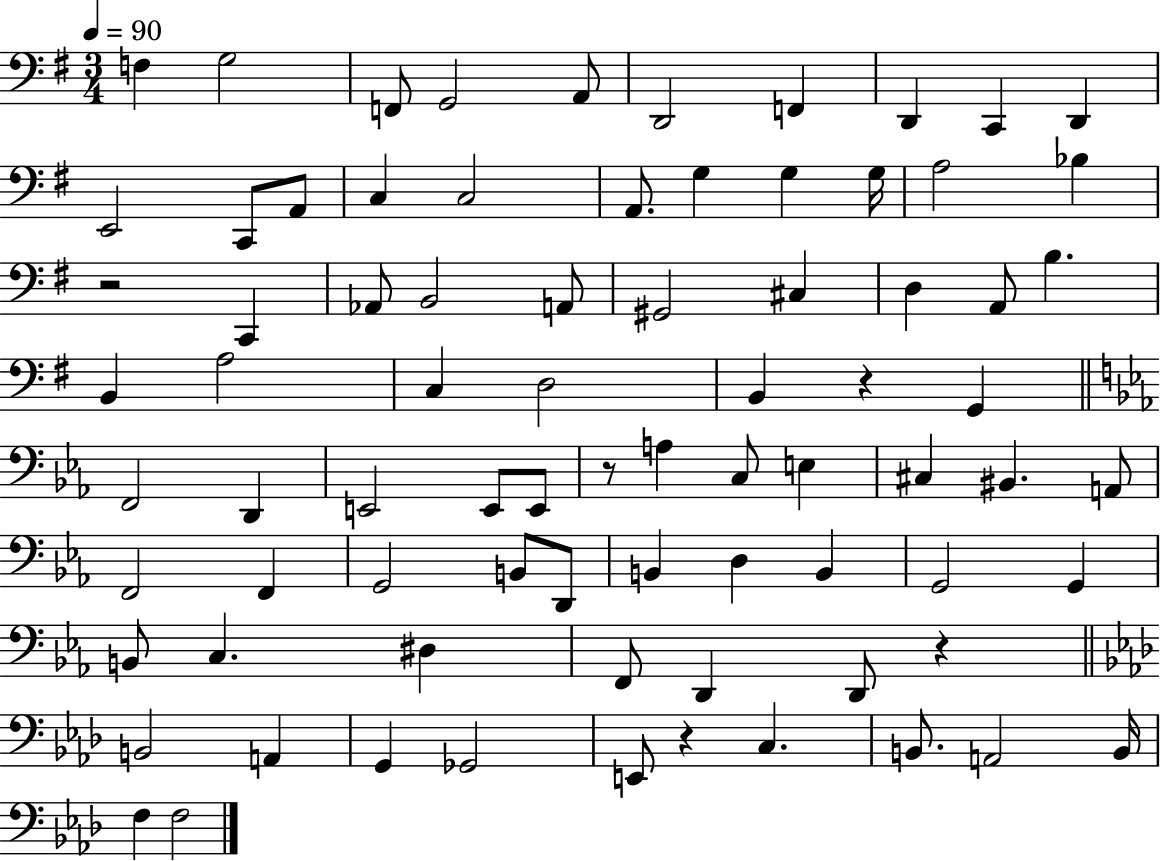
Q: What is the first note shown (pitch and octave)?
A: F3